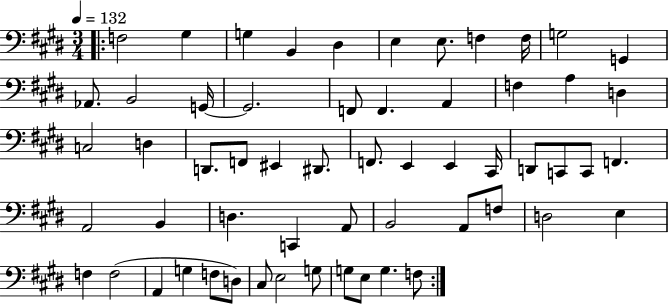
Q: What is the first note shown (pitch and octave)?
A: F3